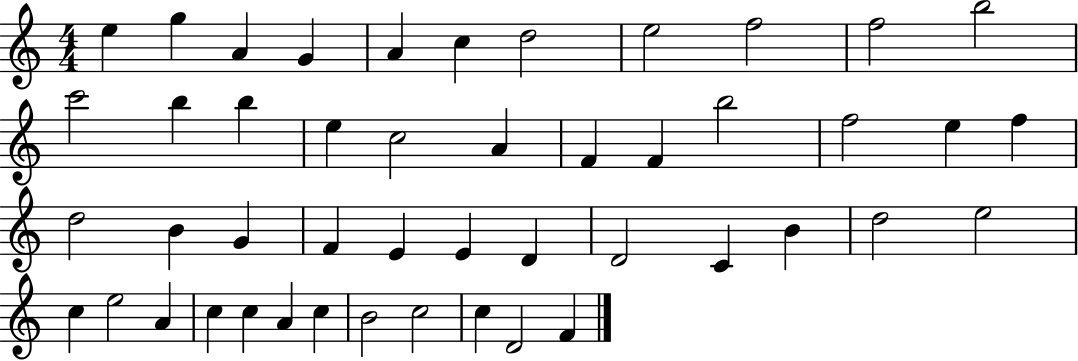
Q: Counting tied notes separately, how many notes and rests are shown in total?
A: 47